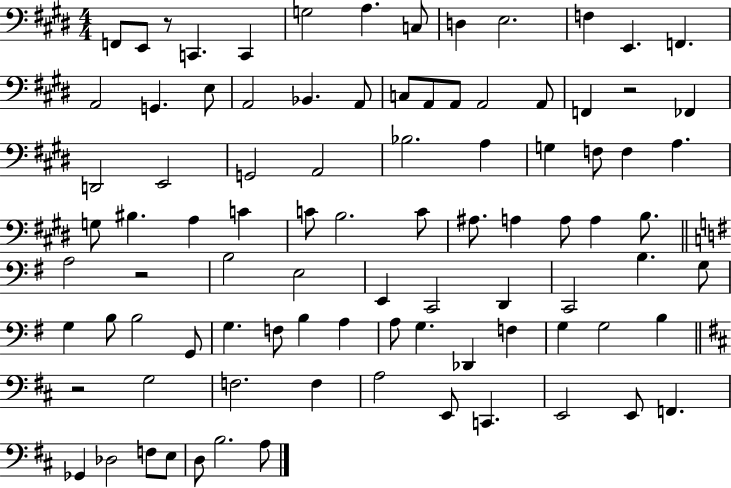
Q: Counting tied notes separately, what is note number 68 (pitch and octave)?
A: F3